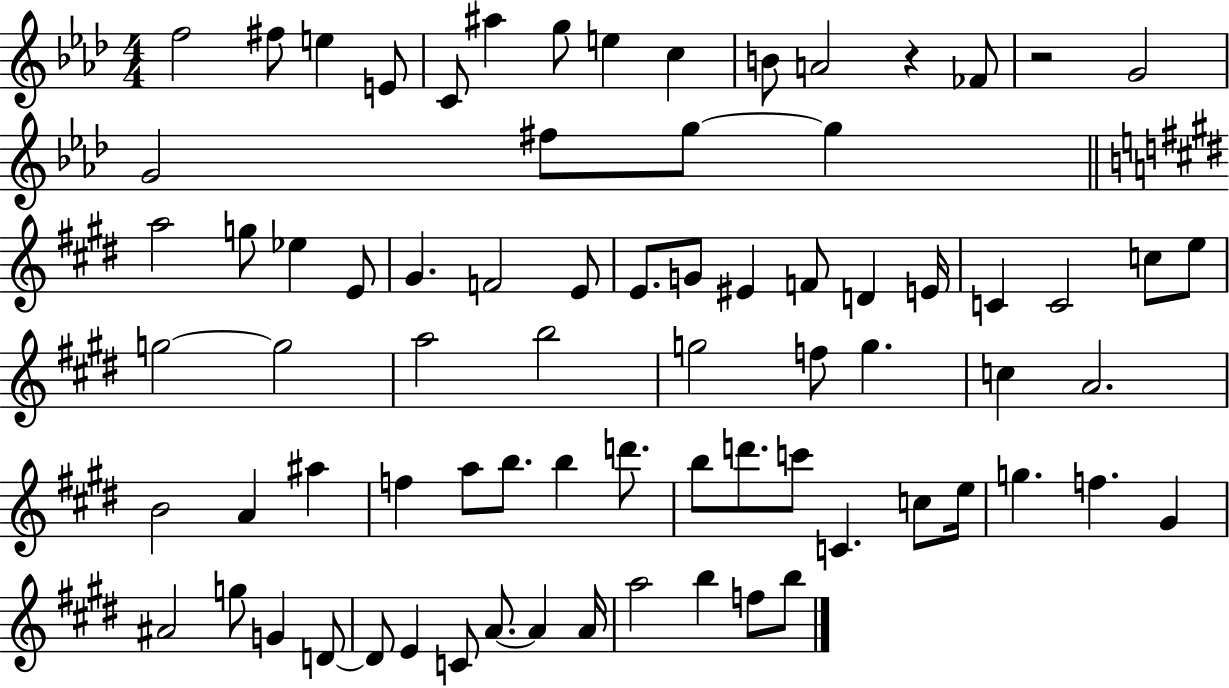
X:1
T:
M:4/4
L:1/8
K:Ab
f4 ^f =e2 =E | C ^a2 g =e2 c2 | =B =A4 z2 _F | z4 G4 |
G4 ^f g- g2 ||
K:E
a4 =g _e2 =E | G3 =F4 E | E3/2 =G ^E2 =F =D2 =E/2 | =C2 =C4 =c e |
=g4- =g4 | a4 b4 | =g4 =f =g3 | =c2 A6 |
B4 A2 ^a2 | =f2 a b3/2 b2 =d'3/2 | b =d'3/2 =c' =C3 =c e/2 | =g3 =f3 ^G2 |
^A4 =g =G2 =D- | =D E2 =C A3/2- A2 A/2 | a4 b2 =f b |]